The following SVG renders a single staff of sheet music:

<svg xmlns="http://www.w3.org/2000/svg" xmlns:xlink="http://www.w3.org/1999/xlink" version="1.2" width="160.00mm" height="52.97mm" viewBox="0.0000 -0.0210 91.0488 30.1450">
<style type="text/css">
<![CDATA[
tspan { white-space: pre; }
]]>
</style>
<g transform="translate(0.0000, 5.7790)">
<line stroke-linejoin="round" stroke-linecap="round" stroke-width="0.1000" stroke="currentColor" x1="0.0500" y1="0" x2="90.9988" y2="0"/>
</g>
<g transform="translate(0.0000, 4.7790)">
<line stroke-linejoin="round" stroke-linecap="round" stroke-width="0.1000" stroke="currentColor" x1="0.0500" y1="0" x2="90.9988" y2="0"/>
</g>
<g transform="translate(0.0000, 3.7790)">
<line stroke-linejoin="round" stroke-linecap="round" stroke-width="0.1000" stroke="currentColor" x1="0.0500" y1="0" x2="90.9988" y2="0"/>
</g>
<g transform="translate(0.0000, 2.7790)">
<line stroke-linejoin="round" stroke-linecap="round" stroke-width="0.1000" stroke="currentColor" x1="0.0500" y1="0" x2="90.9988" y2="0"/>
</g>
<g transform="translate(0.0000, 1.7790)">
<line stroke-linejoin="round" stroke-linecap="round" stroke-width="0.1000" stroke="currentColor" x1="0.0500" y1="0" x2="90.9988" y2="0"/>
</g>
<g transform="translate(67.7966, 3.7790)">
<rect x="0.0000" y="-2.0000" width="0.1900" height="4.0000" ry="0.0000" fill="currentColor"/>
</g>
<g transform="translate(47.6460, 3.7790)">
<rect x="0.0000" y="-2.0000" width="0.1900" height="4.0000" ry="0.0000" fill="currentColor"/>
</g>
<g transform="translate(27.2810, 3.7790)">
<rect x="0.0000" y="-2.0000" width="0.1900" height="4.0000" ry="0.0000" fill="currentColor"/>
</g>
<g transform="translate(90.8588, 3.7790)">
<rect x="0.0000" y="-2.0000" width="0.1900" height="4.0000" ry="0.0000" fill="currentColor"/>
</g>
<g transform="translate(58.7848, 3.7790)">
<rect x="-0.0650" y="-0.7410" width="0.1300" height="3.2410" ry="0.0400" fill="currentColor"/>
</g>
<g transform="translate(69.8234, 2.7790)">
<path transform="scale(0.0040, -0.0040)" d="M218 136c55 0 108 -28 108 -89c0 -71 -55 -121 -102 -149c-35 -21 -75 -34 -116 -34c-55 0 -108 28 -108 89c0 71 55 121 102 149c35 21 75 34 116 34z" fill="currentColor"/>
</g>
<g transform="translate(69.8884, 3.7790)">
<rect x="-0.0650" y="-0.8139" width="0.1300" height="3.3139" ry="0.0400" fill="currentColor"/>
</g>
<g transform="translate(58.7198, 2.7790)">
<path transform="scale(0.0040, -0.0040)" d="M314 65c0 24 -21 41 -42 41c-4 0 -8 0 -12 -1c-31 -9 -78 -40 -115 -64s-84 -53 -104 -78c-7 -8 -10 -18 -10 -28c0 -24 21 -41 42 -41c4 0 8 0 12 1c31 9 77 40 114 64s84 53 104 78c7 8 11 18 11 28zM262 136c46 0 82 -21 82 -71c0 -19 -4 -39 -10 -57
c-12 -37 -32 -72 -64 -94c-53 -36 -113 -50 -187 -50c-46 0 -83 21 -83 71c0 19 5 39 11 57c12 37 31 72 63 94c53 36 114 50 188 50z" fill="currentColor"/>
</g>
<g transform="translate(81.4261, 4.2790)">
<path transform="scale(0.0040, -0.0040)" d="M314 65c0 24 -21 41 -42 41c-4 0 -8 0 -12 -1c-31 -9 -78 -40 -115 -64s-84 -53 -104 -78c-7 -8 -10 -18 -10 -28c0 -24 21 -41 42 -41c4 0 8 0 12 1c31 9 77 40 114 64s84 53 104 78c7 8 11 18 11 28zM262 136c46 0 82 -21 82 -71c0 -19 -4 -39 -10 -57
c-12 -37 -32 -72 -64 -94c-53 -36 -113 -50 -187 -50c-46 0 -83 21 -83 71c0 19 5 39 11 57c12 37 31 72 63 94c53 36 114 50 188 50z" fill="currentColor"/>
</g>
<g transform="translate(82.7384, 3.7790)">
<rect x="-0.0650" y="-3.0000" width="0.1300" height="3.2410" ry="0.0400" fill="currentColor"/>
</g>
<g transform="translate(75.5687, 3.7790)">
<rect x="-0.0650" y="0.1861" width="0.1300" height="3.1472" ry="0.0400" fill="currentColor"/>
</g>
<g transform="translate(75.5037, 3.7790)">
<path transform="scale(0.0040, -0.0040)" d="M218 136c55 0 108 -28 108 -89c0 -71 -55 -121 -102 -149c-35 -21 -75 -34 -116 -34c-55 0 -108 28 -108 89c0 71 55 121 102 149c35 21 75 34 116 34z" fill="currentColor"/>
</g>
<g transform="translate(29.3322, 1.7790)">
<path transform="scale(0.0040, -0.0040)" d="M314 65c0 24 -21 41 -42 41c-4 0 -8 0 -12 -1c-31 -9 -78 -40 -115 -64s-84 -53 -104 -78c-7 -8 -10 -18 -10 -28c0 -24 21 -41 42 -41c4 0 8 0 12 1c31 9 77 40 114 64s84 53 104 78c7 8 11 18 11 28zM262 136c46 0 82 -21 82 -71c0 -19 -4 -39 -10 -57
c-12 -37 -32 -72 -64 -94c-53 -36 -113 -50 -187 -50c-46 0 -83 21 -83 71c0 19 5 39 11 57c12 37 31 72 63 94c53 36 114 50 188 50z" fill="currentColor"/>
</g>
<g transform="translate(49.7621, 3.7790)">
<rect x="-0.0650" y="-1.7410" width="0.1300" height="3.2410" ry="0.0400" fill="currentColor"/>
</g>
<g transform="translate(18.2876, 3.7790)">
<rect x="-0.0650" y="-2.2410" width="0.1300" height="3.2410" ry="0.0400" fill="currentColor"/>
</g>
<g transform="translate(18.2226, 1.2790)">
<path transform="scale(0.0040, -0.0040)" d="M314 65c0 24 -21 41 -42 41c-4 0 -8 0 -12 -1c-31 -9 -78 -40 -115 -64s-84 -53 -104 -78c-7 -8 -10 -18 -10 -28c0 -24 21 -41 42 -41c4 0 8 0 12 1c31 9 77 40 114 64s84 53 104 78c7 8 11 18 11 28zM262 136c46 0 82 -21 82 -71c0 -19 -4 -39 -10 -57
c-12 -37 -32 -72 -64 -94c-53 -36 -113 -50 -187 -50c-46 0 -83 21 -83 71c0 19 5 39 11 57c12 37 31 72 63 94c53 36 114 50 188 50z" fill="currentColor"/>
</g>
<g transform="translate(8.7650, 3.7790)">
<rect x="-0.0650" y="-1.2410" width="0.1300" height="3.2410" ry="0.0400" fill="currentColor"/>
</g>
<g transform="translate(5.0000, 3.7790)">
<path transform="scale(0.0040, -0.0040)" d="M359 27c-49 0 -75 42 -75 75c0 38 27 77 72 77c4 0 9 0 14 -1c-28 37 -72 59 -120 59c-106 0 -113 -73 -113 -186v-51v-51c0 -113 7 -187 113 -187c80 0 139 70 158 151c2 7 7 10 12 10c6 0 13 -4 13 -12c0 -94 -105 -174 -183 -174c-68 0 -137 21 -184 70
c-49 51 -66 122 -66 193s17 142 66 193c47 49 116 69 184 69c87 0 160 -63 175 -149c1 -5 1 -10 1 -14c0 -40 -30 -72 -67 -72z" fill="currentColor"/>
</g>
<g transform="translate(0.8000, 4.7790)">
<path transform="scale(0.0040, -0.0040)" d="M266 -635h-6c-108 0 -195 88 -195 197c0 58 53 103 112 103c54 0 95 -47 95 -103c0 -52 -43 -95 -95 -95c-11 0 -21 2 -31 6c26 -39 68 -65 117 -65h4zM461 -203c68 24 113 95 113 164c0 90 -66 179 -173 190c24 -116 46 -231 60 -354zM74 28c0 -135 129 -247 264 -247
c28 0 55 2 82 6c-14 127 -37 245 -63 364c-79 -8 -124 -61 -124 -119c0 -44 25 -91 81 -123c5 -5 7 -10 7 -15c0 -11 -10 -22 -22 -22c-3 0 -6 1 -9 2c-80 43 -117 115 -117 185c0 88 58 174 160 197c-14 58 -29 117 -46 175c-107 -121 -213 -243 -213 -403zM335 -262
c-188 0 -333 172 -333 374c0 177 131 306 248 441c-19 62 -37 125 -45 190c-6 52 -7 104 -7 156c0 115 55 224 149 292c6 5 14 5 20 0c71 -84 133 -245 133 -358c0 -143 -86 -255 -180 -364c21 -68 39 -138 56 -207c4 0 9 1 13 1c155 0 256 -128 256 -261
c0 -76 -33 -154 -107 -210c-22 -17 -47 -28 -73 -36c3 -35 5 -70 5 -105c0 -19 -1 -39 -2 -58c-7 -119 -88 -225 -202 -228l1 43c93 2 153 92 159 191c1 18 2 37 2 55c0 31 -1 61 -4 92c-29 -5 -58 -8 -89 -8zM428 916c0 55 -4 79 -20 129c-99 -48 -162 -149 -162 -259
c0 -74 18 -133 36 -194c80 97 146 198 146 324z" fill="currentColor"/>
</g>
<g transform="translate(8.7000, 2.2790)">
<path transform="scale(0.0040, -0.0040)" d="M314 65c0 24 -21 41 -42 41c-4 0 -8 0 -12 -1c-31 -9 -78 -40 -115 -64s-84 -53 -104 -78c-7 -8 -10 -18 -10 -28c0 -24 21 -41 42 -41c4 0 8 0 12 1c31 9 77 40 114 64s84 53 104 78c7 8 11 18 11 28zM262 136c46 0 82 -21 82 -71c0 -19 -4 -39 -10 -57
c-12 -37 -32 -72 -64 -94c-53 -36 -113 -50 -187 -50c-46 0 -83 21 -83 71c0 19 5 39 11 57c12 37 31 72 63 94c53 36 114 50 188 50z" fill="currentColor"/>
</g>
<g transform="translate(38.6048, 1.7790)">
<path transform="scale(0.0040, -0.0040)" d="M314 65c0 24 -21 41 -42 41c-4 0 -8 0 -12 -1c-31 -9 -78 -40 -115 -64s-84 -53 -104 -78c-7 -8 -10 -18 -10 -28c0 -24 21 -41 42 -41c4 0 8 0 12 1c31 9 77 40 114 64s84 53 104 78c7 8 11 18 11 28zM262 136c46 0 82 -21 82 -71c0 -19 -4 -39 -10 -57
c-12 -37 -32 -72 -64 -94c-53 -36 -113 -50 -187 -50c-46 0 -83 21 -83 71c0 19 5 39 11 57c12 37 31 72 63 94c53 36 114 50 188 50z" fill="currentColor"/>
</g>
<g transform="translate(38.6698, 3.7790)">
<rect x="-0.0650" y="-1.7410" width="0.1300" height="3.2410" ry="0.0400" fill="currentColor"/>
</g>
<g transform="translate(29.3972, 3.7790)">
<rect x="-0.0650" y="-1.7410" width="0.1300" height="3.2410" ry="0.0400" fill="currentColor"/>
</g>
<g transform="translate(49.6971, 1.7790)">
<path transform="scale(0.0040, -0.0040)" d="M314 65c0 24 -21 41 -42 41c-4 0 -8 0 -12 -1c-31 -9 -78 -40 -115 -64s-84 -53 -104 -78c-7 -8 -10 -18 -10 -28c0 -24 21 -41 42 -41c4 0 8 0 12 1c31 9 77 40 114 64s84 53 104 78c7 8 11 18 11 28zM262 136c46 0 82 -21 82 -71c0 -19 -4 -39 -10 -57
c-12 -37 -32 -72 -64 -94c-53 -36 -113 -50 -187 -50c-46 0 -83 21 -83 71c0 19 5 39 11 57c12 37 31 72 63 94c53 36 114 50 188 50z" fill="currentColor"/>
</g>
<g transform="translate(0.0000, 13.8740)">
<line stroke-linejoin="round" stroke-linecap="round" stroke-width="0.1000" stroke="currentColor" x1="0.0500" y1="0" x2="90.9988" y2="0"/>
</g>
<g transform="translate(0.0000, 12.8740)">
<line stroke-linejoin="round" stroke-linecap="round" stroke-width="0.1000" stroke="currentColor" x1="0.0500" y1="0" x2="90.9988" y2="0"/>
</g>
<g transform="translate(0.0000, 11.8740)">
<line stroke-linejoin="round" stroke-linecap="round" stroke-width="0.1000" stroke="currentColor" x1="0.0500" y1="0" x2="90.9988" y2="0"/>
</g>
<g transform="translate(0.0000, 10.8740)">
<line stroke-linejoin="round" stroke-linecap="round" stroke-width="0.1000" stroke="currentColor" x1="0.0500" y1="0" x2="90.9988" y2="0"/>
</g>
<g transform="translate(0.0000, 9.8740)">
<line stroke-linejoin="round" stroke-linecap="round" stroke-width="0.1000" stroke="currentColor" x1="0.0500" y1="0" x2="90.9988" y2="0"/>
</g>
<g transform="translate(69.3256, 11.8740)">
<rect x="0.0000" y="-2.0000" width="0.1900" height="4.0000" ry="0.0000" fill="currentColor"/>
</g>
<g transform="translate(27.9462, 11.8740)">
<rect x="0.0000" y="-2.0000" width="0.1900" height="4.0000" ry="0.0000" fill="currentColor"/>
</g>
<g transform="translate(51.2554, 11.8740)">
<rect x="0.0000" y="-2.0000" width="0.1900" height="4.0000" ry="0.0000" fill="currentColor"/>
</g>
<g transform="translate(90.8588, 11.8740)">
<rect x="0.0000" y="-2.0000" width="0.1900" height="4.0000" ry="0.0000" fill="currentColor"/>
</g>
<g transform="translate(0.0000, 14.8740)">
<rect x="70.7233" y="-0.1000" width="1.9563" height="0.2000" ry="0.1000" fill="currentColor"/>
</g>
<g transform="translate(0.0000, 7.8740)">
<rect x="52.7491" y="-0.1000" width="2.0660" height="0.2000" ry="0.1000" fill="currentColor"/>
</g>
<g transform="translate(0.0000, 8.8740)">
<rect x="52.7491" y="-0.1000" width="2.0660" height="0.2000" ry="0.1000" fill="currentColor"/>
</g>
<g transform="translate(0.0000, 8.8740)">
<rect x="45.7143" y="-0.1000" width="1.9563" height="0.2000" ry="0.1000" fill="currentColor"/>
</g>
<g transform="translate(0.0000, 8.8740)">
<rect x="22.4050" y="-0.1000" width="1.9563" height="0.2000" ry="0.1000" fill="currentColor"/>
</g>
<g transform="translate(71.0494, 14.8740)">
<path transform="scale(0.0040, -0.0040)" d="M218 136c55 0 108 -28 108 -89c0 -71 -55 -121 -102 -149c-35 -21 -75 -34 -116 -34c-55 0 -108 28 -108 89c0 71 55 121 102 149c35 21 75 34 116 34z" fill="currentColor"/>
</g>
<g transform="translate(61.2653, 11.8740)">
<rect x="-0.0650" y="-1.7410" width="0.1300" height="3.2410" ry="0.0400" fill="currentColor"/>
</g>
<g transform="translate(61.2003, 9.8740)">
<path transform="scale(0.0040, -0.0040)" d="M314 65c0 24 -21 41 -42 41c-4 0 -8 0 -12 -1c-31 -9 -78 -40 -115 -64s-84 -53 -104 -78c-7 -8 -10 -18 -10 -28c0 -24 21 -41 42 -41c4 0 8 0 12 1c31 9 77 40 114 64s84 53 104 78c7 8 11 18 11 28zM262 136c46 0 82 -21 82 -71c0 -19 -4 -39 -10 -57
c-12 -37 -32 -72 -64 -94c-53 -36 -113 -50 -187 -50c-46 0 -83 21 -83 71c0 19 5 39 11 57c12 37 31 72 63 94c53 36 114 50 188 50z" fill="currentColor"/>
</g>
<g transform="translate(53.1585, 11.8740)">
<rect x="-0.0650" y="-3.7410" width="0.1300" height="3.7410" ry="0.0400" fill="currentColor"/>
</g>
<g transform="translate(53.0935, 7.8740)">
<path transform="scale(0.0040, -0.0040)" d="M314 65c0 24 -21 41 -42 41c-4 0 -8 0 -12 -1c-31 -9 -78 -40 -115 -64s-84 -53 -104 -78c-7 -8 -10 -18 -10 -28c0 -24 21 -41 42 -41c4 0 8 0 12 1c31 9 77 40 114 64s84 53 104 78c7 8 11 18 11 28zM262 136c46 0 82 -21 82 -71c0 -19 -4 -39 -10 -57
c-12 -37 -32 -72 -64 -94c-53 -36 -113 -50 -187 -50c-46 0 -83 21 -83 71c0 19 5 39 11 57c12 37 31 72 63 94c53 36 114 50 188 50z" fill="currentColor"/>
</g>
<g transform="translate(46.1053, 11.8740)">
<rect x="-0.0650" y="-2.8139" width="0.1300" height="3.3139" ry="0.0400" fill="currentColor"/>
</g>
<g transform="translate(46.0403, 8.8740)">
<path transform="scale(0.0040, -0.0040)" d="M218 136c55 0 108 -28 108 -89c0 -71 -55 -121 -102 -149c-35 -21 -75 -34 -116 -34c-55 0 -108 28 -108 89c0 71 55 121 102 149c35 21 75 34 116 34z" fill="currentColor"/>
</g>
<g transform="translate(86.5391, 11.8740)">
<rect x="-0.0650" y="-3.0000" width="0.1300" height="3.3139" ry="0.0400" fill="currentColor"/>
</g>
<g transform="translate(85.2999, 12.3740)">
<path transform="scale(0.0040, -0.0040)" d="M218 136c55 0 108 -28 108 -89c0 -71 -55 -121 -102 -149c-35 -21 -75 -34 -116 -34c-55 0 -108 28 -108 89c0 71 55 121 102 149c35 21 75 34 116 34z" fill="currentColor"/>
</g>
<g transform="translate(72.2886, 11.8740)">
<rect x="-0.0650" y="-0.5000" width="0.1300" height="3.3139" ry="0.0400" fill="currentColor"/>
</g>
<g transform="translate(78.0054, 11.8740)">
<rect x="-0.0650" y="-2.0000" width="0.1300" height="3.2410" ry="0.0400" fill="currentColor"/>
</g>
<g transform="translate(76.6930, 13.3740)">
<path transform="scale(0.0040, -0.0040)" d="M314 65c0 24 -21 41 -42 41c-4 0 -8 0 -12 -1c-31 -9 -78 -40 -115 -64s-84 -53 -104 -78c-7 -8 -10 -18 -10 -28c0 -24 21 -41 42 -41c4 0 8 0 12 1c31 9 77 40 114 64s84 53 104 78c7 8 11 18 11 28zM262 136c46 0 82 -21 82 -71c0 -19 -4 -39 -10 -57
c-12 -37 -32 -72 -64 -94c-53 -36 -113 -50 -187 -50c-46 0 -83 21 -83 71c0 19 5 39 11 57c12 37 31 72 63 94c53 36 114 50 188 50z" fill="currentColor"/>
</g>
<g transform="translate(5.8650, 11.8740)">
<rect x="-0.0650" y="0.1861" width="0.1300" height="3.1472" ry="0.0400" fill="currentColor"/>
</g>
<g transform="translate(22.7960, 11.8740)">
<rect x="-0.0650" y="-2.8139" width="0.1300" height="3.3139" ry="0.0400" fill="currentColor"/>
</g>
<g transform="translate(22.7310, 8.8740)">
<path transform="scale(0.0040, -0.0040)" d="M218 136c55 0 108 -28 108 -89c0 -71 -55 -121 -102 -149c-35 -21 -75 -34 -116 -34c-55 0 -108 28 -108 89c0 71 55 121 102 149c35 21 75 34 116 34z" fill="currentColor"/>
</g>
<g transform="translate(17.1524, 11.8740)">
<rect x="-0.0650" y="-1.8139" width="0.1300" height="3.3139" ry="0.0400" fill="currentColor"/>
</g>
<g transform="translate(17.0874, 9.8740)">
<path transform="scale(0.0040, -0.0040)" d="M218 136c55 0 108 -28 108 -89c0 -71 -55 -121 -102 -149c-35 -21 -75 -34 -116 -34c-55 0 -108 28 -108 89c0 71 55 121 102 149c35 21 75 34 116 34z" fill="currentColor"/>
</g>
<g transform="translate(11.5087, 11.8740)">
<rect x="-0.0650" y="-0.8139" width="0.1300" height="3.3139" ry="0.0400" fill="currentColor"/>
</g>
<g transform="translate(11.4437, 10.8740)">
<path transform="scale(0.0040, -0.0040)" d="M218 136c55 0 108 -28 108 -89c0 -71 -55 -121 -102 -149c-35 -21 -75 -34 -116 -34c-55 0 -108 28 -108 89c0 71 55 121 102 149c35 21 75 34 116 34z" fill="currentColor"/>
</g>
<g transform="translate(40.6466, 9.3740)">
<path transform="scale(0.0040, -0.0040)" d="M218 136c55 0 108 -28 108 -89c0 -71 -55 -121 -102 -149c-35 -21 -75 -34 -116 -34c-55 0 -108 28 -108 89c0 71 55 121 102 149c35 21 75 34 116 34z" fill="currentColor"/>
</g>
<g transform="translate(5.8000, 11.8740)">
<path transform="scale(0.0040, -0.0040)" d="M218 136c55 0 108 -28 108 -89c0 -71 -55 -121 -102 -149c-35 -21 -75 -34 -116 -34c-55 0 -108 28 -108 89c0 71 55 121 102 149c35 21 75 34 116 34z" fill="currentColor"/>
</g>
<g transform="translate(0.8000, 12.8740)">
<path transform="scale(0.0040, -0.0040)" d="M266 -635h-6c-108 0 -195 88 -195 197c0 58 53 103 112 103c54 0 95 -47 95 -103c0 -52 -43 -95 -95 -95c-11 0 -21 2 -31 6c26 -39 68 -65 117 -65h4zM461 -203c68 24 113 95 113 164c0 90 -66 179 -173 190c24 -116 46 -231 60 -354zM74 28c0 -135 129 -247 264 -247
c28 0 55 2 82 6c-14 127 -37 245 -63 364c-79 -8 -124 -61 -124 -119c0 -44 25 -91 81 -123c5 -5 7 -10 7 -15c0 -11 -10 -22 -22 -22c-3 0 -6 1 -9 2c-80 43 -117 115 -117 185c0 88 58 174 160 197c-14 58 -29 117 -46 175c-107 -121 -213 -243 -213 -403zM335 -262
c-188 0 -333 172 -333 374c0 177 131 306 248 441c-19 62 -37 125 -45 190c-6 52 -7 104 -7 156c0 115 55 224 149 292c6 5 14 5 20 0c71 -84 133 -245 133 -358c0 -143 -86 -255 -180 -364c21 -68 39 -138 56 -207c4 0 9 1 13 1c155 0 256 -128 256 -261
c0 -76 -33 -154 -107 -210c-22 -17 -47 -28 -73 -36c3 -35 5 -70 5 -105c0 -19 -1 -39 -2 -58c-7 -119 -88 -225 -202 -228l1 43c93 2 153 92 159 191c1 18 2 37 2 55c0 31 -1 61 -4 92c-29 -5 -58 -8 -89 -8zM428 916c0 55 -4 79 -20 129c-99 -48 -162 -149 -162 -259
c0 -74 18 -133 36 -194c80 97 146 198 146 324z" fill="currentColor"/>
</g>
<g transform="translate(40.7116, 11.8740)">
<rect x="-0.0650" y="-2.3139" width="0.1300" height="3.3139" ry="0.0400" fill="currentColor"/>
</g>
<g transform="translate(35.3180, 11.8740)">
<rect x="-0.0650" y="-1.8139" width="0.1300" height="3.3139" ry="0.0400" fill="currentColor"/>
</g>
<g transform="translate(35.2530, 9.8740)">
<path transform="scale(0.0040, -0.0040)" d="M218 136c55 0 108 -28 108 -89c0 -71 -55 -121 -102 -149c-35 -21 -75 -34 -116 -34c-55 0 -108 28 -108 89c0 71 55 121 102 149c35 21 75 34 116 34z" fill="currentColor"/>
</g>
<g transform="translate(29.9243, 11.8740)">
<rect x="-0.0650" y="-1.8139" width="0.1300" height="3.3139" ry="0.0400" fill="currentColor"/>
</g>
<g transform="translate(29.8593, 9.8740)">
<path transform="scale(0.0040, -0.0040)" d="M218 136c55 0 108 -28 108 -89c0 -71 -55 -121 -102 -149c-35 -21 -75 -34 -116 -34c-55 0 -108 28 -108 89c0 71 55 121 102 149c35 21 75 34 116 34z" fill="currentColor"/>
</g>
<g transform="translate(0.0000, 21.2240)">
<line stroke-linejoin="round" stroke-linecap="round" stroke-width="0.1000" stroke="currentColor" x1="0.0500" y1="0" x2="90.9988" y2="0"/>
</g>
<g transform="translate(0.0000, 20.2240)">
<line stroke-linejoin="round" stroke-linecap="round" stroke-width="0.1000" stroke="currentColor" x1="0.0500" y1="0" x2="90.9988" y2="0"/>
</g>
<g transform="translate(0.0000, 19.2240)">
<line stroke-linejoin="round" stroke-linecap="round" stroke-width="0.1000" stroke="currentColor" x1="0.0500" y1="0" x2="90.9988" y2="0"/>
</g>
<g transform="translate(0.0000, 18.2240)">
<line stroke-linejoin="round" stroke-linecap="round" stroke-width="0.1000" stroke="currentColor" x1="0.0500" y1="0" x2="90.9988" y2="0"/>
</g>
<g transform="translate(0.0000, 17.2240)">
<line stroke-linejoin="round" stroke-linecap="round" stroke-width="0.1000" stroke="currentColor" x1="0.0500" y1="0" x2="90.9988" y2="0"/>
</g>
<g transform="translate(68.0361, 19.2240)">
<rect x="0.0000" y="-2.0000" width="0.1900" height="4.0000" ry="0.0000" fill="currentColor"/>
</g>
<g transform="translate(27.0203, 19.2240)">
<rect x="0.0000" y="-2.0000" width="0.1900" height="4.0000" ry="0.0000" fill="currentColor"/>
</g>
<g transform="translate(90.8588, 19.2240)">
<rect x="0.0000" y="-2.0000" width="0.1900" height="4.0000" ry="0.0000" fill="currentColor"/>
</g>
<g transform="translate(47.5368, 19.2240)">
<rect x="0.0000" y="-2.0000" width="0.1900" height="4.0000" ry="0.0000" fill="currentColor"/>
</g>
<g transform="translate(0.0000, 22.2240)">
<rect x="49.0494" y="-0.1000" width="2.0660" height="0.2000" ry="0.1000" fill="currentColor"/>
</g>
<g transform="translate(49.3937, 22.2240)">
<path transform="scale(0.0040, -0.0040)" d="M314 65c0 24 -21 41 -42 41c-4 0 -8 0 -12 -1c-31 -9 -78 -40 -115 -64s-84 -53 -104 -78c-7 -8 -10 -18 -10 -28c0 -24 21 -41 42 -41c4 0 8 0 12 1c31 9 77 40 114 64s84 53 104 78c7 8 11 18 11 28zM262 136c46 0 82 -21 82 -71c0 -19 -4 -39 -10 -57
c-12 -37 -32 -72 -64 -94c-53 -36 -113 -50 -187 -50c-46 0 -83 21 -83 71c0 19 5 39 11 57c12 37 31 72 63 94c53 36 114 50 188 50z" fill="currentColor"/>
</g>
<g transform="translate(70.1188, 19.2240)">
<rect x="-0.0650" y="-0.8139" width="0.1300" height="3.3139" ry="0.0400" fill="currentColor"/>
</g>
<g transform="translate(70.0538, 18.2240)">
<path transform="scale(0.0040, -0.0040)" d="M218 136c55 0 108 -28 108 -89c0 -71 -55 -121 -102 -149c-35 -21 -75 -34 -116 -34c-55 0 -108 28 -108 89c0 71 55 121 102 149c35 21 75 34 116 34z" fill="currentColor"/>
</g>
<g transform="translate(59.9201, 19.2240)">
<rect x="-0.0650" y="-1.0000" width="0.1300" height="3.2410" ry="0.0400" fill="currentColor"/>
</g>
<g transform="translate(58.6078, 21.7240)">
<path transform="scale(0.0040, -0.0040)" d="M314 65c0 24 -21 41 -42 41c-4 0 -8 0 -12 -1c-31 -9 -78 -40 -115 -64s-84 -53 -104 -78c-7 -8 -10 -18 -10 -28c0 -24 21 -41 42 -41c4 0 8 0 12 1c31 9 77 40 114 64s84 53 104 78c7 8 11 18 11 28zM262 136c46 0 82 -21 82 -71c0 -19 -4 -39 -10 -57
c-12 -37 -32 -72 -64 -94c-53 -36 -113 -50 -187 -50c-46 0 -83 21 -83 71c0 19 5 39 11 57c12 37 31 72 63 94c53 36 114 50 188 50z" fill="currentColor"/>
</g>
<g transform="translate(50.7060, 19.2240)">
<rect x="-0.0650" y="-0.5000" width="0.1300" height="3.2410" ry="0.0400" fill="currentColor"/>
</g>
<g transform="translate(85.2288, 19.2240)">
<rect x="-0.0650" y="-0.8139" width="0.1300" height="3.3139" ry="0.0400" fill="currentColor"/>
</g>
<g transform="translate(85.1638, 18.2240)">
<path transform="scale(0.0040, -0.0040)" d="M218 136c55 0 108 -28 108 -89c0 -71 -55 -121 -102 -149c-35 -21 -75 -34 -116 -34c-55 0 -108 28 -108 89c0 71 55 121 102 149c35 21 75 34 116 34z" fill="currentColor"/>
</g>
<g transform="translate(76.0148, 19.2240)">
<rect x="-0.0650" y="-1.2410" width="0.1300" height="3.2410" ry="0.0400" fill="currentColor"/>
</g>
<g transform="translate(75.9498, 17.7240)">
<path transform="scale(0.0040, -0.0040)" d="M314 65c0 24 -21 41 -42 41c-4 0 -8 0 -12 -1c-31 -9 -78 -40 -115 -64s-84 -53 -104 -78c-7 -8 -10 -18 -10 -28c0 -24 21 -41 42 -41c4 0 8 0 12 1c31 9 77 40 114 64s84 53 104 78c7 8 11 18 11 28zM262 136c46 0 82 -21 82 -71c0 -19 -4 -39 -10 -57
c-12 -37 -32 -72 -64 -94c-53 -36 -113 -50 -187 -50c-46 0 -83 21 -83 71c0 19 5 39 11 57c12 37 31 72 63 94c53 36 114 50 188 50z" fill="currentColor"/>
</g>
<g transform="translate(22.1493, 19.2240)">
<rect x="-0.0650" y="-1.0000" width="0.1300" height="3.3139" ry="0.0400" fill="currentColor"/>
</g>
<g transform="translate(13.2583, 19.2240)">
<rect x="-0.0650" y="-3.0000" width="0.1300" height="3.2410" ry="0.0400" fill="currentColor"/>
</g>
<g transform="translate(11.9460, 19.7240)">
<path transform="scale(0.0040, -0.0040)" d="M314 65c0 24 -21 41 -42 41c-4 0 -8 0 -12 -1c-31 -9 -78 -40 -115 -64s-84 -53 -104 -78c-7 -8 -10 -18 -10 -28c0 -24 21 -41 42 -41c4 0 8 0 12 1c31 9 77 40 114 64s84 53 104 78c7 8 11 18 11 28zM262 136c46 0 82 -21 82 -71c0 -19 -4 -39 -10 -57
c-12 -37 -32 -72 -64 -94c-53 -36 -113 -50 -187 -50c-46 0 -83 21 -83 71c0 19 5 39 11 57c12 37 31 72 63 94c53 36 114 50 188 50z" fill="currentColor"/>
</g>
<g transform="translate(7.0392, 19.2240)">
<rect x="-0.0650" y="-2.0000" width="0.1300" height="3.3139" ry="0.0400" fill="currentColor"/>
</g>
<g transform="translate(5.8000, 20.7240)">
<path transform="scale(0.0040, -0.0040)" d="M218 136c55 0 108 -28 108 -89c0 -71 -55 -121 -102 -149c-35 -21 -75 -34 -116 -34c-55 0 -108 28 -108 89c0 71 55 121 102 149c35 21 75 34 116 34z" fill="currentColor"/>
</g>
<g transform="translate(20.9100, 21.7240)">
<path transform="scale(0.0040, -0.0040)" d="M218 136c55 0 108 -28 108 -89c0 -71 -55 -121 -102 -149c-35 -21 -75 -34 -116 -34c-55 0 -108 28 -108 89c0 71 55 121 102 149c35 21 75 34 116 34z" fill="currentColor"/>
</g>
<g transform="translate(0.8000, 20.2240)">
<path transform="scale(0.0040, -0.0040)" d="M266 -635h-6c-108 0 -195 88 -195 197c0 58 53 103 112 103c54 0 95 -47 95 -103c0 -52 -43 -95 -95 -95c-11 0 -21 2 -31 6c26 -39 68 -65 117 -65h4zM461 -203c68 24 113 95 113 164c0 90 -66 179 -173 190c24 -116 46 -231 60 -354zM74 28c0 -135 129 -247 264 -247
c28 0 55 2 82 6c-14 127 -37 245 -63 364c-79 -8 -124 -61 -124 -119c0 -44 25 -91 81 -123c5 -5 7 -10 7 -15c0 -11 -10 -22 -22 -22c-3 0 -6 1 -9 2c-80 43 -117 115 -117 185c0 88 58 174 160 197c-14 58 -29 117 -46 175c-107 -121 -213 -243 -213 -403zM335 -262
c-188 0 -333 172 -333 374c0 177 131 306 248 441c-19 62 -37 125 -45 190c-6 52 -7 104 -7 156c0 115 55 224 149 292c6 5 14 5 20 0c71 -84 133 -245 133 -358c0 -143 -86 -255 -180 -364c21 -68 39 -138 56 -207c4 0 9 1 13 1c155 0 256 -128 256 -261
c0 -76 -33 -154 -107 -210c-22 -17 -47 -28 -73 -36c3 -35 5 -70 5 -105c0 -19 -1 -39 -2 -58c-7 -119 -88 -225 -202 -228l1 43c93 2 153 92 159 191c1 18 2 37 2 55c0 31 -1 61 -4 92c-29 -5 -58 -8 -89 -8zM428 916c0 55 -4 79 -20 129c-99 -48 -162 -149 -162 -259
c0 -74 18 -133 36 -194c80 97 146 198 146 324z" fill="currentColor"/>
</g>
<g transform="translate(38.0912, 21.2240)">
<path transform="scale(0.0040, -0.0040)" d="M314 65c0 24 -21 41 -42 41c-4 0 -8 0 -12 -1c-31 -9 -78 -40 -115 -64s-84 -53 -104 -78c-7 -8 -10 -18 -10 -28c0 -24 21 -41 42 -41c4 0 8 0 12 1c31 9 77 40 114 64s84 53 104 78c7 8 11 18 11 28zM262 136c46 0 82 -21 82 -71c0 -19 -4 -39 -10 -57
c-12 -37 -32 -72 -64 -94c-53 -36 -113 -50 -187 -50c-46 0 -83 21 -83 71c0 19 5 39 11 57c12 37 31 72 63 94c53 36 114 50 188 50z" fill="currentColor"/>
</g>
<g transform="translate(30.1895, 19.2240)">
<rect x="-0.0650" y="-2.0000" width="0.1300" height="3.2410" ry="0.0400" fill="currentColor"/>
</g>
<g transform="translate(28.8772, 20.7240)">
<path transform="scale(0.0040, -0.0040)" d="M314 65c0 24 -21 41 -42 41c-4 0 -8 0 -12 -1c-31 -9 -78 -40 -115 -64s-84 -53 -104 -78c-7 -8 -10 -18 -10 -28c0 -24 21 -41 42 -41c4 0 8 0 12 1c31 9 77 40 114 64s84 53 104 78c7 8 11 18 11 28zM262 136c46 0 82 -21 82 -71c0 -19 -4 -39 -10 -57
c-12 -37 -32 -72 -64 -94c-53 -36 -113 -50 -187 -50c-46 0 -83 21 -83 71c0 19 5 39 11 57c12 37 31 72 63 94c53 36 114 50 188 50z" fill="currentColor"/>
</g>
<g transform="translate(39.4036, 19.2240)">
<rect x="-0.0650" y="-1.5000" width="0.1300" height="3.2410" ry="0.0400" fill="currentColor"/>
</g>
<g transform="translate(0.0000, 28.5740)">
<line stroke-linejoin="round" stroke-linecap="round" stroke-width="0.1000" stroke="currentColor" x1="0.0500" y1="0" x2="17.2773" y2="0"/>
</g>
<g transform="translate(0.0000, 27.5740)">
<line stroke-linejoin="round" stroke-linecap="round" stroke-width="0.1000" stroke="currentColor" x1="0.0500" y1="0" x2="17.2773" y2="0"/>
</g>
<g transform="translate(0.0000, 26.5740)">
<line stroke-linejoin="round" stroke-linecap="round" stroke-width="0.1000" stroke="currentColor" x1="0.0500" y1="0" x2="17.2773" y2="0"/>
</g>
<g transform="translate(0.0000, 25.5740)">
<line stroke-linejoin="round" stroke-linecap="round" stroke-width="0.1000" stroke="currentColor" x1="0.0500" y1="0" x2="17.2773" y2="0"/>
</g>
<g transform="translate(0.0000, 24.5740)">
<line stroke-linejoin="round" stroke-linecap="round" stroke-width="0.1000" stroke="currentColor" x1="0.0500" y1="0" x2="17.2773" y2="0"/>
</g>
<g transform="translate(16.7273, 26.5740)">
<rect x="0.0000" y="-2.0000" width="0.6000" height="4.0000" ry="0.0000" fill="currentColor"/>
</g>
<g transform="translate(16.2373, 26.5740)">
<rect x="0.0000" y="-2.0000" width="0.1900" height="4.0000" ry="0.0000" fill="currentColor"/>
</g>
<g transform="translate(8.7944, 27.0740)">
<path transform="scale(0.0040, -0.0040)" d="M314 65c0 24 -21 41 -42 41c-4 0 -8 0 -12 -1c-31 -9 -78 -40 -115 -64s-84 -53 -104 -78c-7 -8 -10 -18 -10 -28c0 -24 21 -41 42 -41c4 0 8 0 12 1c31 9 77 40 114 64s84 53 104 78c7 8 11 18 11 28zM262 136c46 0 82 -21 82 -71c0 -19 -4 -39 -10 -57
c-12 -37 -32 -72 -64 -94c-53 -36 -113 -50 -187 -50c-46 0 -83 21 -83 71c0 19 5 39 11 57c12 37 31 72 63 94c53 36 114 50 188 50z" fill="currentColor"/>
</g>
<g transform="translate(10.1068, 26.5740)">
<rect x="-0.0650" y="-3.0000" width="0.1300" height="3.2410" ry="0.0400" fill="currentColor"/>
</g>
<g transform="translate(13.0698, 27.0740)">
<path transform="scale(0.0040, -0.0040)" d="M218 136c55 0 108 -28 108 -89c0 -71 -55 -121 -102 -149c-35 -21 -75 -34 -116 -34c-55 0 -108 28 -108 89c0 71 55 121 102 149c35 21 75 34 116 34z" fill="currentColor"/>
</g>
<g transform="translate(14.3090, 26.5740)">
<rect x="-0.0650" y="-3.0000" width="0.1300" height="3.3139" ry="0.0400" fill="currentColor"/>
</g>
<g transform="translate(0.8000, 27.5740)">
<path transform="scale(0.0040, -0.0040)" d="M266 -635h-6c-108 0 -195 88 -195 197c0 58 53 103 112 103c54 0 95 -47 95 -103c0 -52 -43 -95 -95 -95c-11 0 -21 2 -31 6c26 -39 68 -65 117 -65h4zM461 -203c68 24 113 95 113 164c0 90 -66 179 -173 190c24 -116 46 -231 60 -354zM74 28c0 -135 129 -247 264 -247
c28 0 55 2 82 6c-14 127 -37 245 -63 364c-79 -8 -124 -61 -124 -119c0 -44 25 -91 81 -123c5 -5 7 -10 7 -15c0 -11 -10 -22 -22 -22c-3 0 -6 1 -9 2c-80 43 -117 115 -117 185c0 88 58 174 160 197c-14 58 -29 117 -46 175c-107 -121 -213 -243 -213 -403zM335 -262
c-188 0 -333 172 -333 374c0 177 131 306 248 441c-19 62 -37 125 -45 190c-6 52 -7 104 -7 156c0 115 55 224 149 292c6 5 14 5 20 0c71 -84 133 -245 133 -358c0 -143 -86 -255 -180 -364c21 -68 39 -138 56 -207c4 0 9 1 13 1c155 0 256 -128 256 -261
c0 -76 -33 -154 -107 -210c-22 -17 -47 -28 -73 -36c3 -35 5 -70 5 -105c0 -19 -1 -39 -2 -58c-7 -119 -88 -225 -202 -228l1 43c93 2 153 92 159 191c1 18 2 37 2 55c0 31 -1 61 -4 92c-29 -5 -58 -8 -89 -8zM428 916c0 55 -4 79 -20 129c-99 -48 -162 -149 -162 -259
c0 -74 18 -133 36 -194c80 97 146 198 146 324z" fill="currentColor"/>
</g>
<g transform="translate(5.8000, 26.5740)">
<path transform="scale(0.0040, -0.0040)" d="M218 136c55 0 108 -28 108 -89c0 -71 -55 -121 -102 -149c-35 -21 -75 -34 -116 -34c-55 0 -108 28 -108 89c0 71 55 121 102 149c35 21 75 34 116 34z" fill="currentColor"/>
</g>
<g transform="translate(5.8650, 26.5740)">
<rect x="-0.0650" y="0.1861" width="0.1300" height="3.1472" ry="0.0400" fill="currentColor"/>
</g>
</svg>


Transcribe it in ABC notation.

X:1
T:
M:C
L:1/8
K:C
e4 g4 | f4 f4 | f4 d4 | d2 B2 A4 |
B2 d2 f2 a2 | f2 f2 g2 a2 | c'4 f4 | C2 F4 A2 |
F2 A4 D2 | F4 E4 | C4 D4 | d2 e4 d2 |
B2 A4 A2 |]